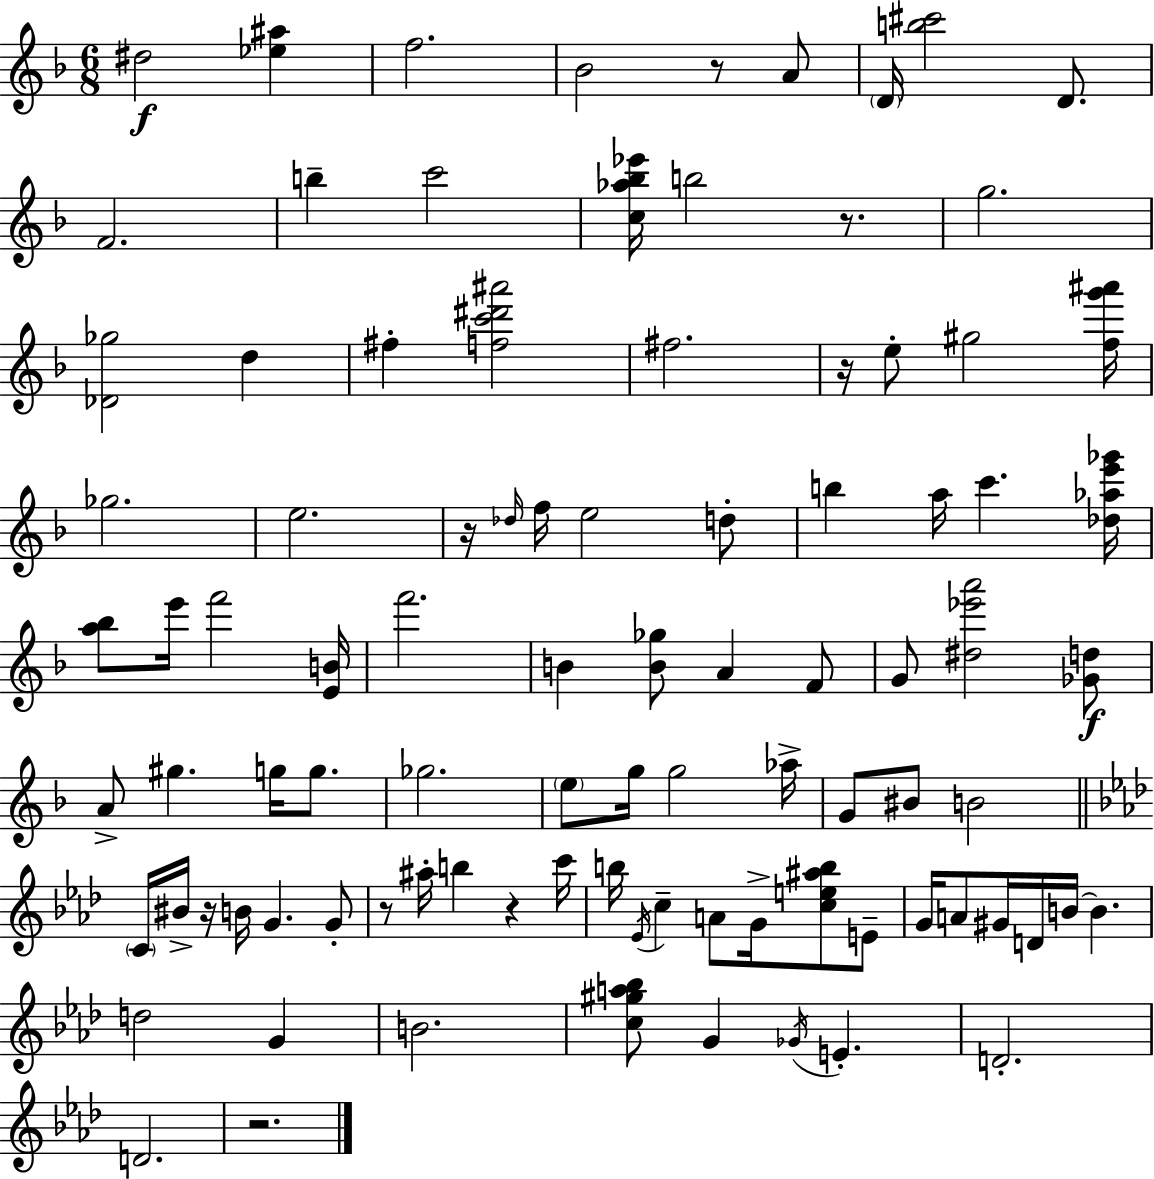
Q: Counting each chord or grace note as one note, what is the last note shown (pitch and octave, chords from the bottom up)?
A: D4